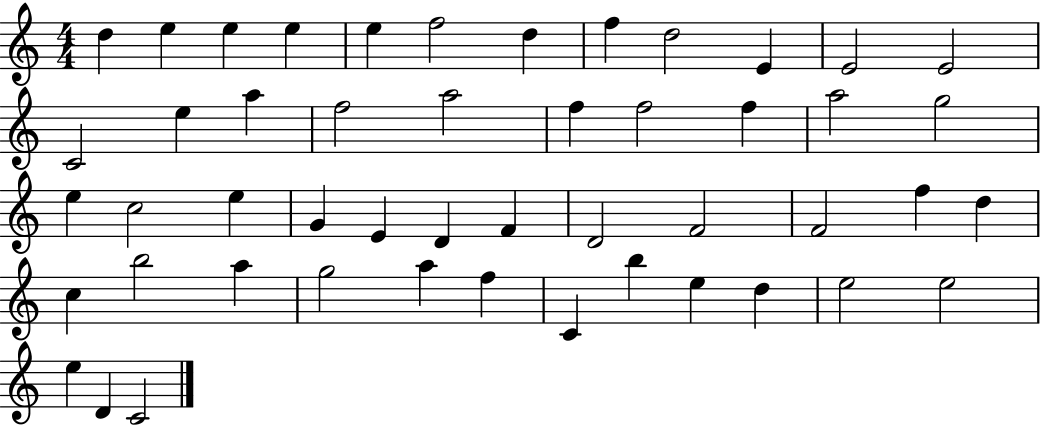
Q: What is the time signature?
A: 4/4